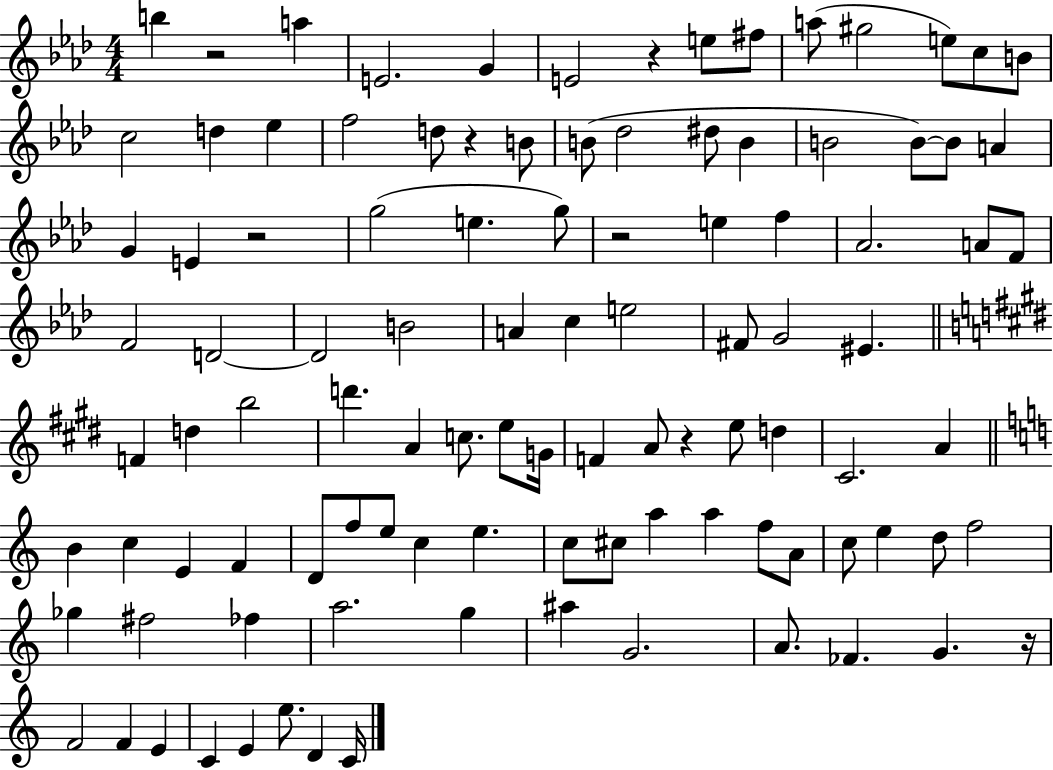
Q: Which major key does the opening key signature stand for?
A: Ab major